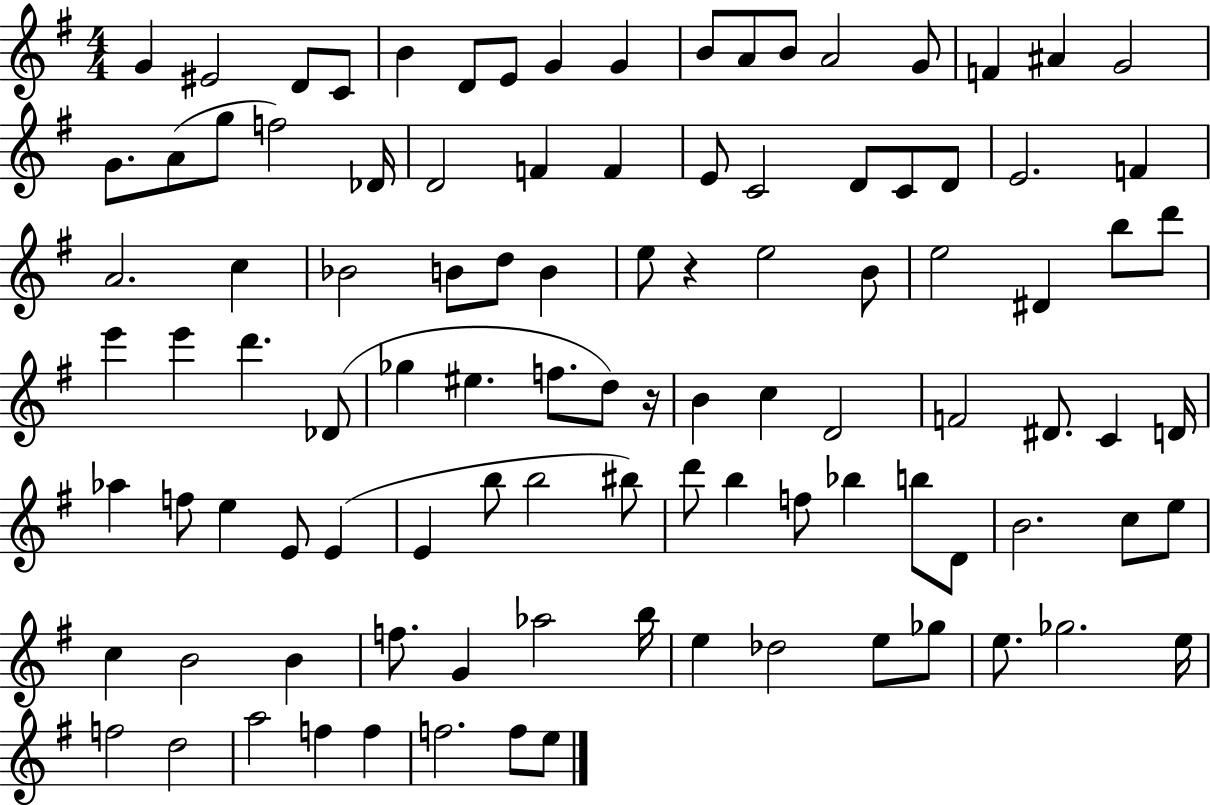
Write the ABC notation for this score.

X:1
T:
M:4/4
L:1/8
K:G
G2 ^E4 D C | B2 D E G2 G2 | B A B A4 G | =F2 ^A2 G4 |
G3/2 (A g =f4) _D/2 | D4 =F2 =F2 | E C4 D C D | E6 =F2 |
A6 c2 | _B4 =B d =B2 | e z2 e4 B | e4 ^D2 b =d' |
e'2 e'2 d'3 (_D | _g2 ^e3 =f3/2 d) z/2 | B2 c2 D4 | =F4 ^D3/2 C2 =D/2 |
_a2 =f e2 E (E2 | E2 b b4 ^b) | d' b2 =f _b2 =b D | B6 c e |
c2 B4 B2 | =f3/2 G2 _a4 b/2 | e2 _d4 e _g | e3/2 _g6 e/2 |
=f4 d4 | a4 =f2 =f2 | =f6 =f e |]